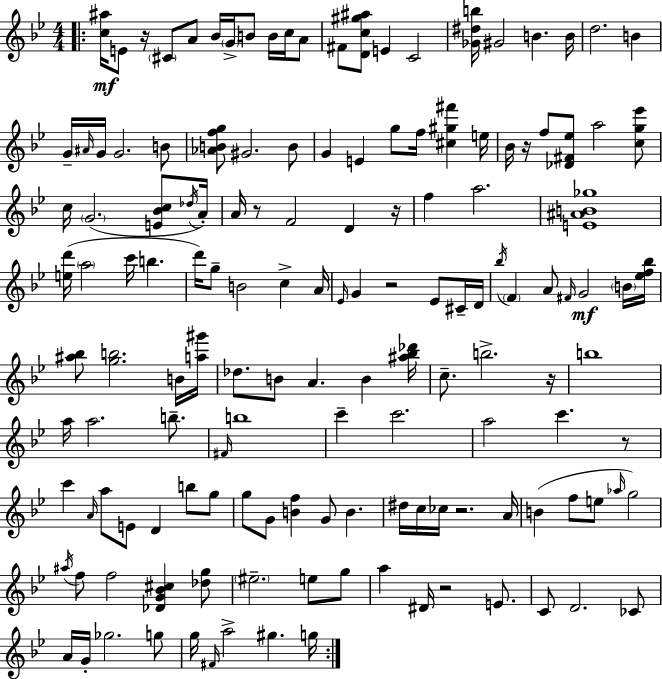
{
  \clef treble
  \numericTimeSignature
  \time 4/4
  \key bes \major
  \repeat volta 2 { \bar ".|:" <c'' ais''>16\mf e'8 r16 \parenthesize cis'8 a'8 bes'16 \parenthesize g'16-> b'8 b'16 c''16 a'8 | fis'8 <d' c'' gis'' ais''>8 e'4 c'2 | <ges' dis'' b''>16 gis'2 b'4. b'16 | d''2. b'4 | \break g'16-- \grace { ais'16 } g'16 g'2. b'8 | <aes' b' f'' g''>8 gis'2. b'8 | g'4 e'4 g''8 f''16 <cis'' gis'' fis'''>4 e''16 | bes'16 r16 f''8 <des' fis' ees''>8 a''2 <c'' g'' ees'''>8 | \break c''16 \parenthesize g'2.( <e' bes' c''>8 \acciaccatura { des''16 } a'16-.) | a'16 r8 f'2 d'4 r16 | f''4 a''2. | <e' ais' b' ges''>1 | \break <e'' d'''>16( \parenthesize a''2 c'''16 b''4. | d'''16) g''8-- b'2 c''4-> a'16 | \grace { ees'16 } g'4 r2 ees'8 cis'16-- d'16 | \acciaccatura { bes''16 } \parenthesize f'4 a'8 \grace { fis'16 }\mf g'2 \parenthesize b'16 <ees'' f'' bes''>16 | \break <ais'' bes''>8 <g'' b''>2. b'16 <a'' gis'''>16 | des''8. b'8 a'4. b'4 <ais'' bes'' des'''>16 | c''8.-- b''2.-> r16 | b''1 | \break a''16 a''2. b''8.-- | \grace { fis'16 } b''1 | c'''4-- c'''2. | a''2 c'''4. r8 | \break c'''4 \grace { a'16 } a''8 e'8 d'4 b''8 g''8 | g''8 g'8 <b' f''>4 g'8 b'4. | dis''16 c''16 ces''16 r2. a'16 | b'4( f''8 e''8 \grace { aes''16 }) g''2 | \break \acciaccatura { ais''16 } f''8 f''2 <des' g' bes' cis''>4 <des'' g''>8 | \parenthesize eis''2.-- e''8 g''8 | a''4 dis'16 r2 e'8. | c'8 d'2. ces'8 | \break a'16 g'16-. ges''2. g''8 | g''16 \grace { fis'16 } a''2-> gis''4. g''16 | }
}